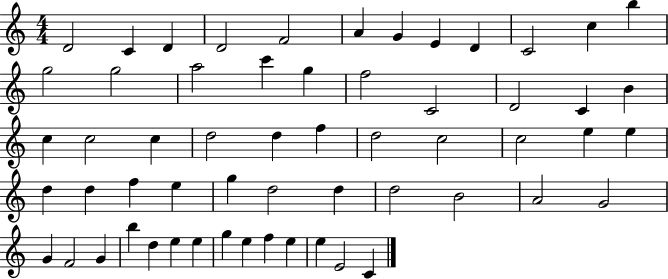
{
  \clef treble
  \numericTimeSignature
  \time 4/4
  \key c \major
  d'2 c'4 d'4 | d'2 f'2 | a'4 g'4 e'4 d'4 | c'2 c''4 b''4 | \break g''2 g''2 | a''2 c'''4 g''4 | f''2 c'2 | d'2 c'4 b'4 | \break c''4 c''2 c''4 | d''2 d''4 f''4 | d''2 c''2 | c''2 e''4 e''4 | \break d''4 d''4 f''4 e''4 | g''4 d''2 d''4 | d''2 b'2 | a'2 g'2 | \break g'4 f'2 g'4 | b''4 d''4 e''4 e''4 | g''4 e''4 f''4 e''4 | e''4 e'2 c'4 | \break \bar "|."
}